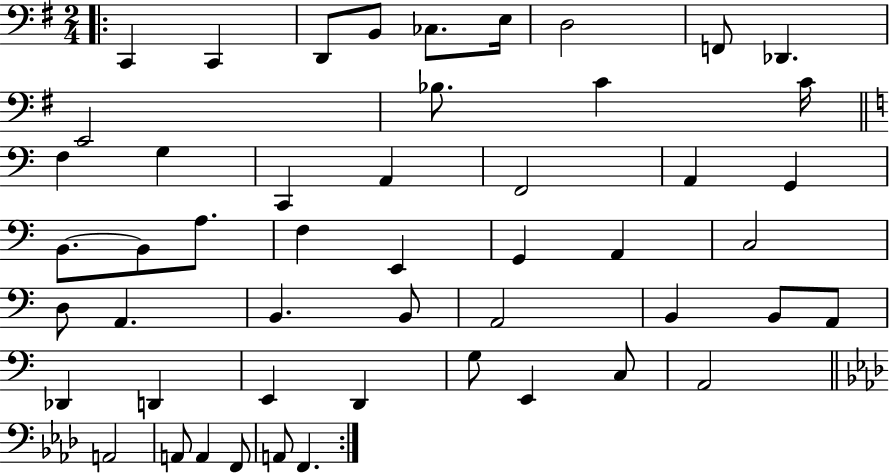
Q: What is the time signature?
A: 2/4